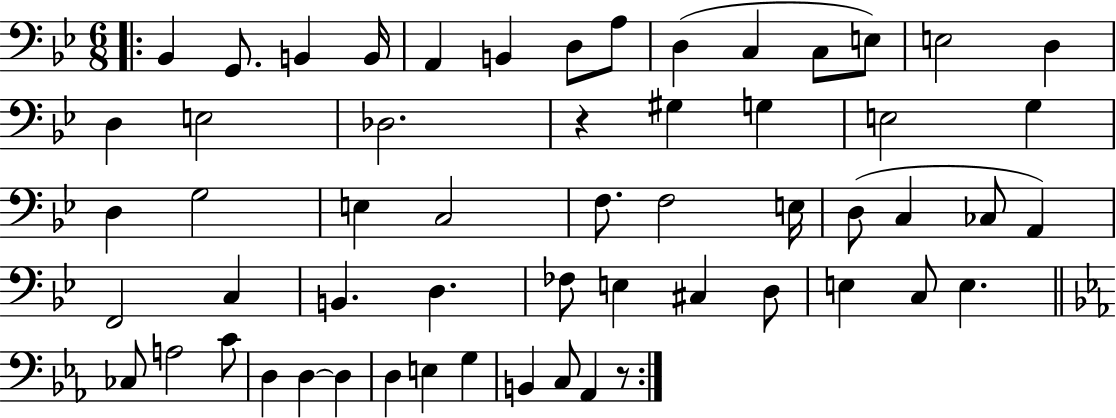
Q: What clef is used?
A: bass